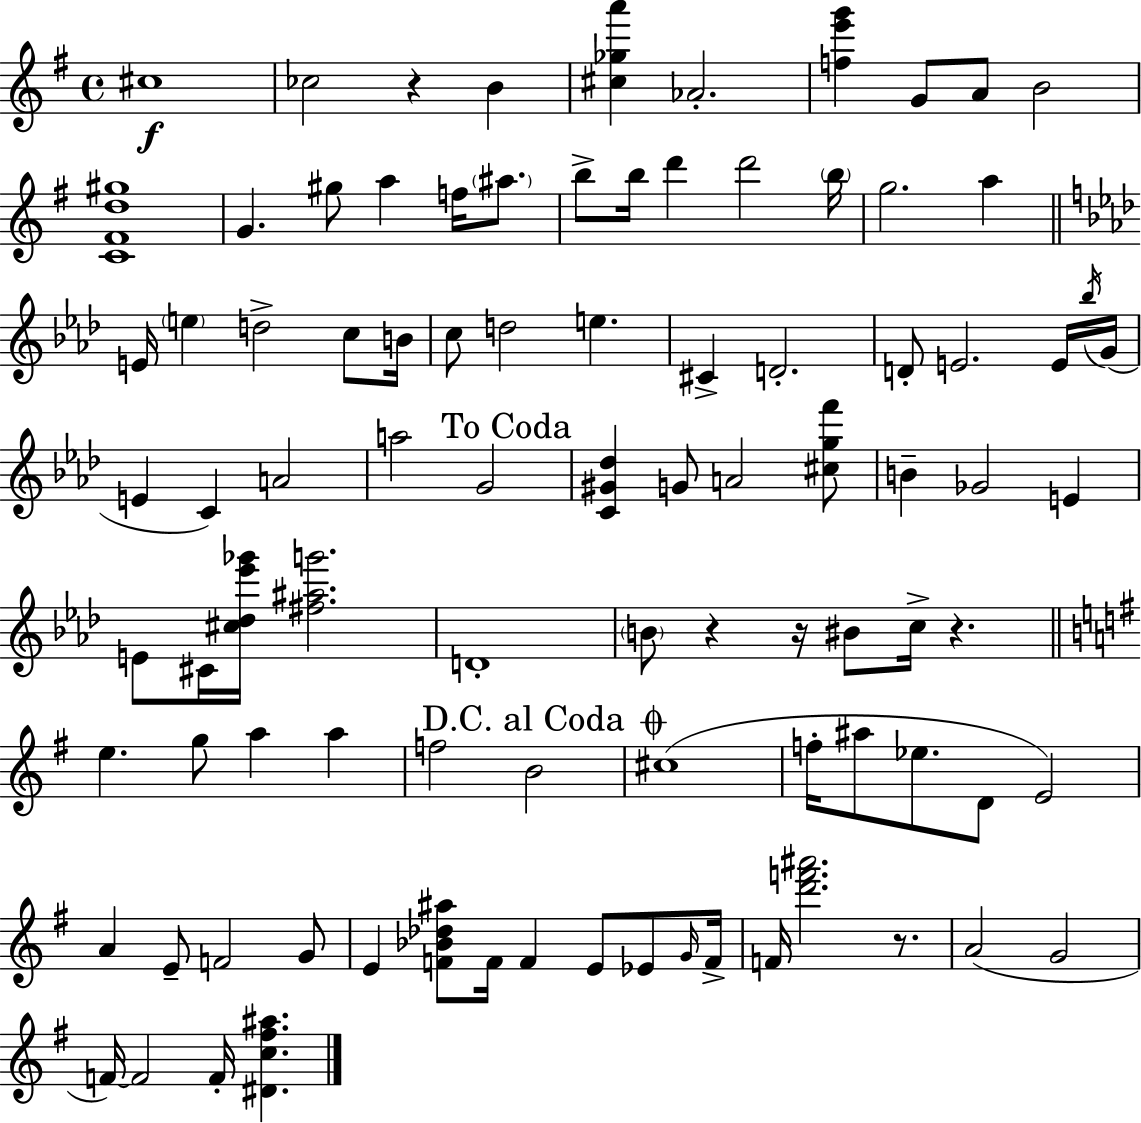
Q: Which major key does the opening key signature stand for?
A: G major